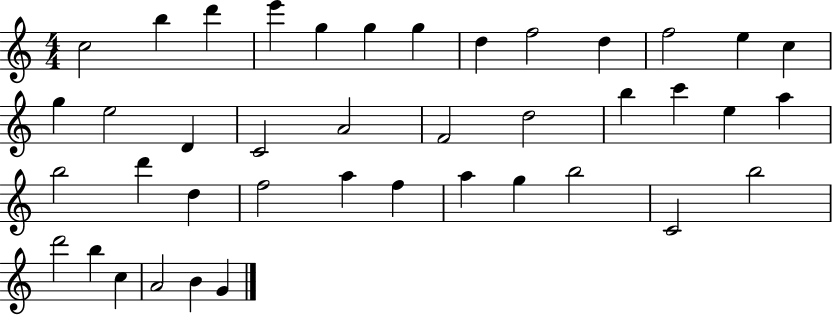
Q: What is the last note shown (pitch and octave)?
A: G4